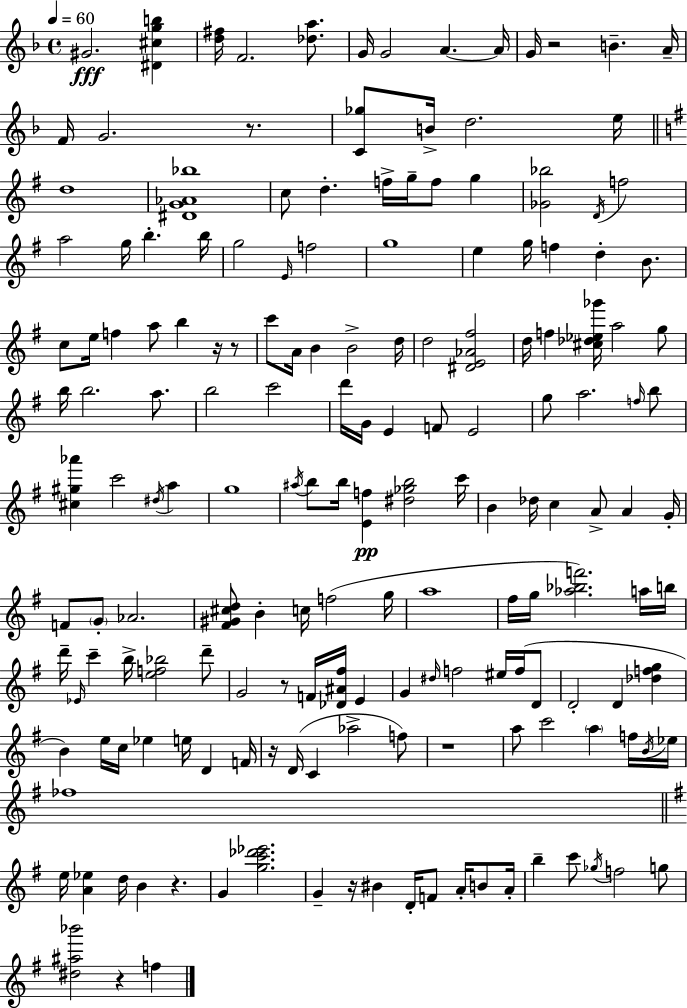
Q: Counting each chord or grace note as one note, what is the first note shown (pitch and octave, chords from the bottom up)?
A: G#4